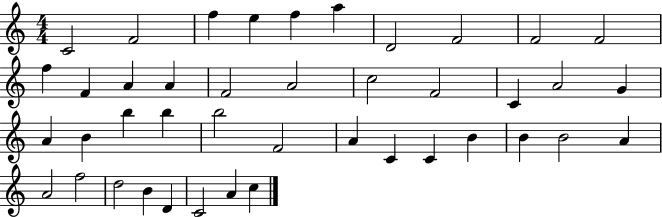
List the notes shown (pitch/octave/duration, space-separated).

C4/h F4/h F5/q E5/q F5/q A5/q D4/h F4/h F4/h F4/h F5/q F4/q A4/q A4/q F4/h A4/h C5/h F4/h C4/q A4/h G4/q A4/q B4/q B5/q B5/q B5/h F4/h A4/q C4/q C4/q B4/q B4/q B4/h A4/q A4/h F5/h D5/h B4/q D4/q C4/h A4/q C5/q